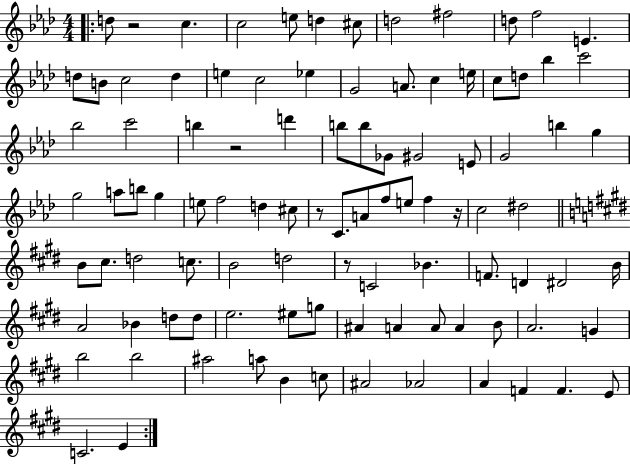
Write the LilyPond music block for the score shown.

{
  \clef treble
  \numericTimeSignature
  \time 4/4
  \key aes \major
  \repeat volta 2 { \bar ".|:" d''8 r2 c''4. | c''2 e''8 d''4 cis''8 | d''2 fis''2 | d''8 f''2 e'4. | \break d''8 b'8 c''2 d''4 | e''4 c''2 ees''4 | g'2 a'8. c''4 e''16 | c''8 d''8 bes''4 c'''2 | \break bes''2 c'''2 | b''4 r2 d'''4 | b''8 b''8 ges'8 gis'2 e'8 | g'2 b''4 g''4 | \break g''2 a''8 b''8 g''4 | e''8 f''2 d''4 cis''8 | r8 c'8. a'8 f''8 e''8 f''4 r16 | c''2 dis''2 | \break \bar "||" \break \key e \major b'8 cis''8. d''2 c''8. | b'2 d''2 | r8 c'2 bes'4. | f'8. d'4 dis'2 b'16 | \break a'2 bes'4 d''8 d''8 | e''2. eis''8 g''8 | ais'4 a'4 a'8 a'4 b'8 | a'2. g'4 | \break b''2 b''2 | ais''2 a''8 b'4 c''8 | ais'2 aes'2 | a'4 f'4 f'4. e'8 | \break c'2. e'4 | }
}